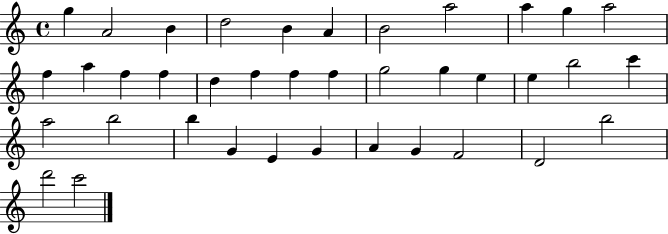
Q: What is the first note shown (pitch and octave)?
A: G5